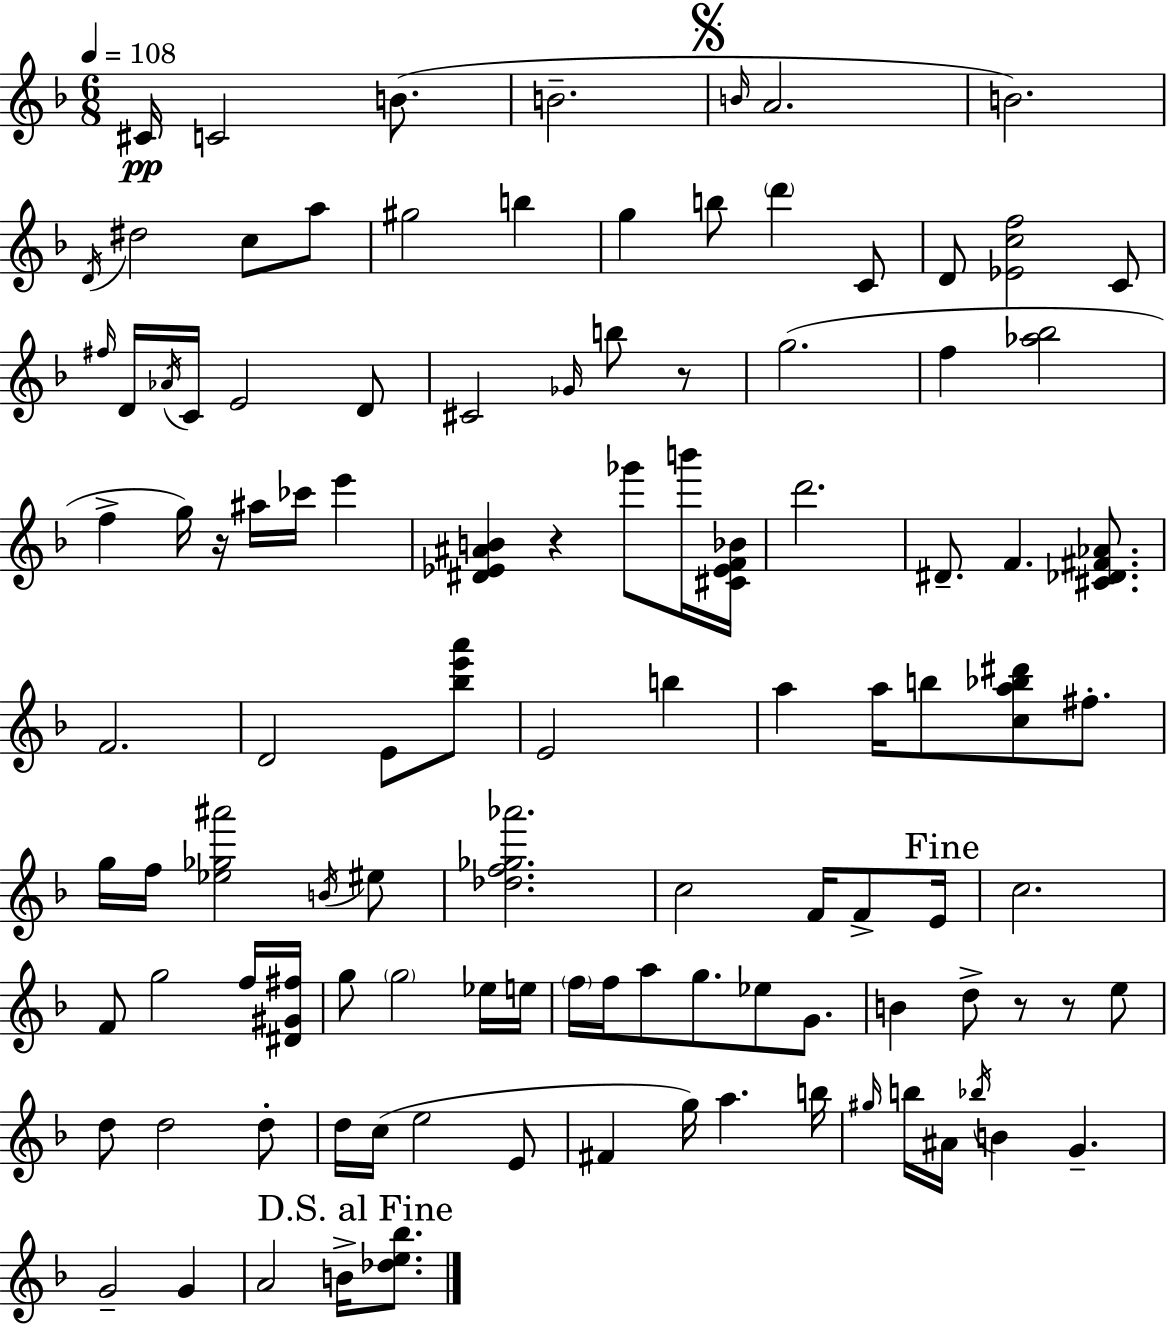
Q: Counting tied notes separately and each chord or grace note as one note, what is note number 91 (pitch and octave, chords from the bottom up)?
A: E4